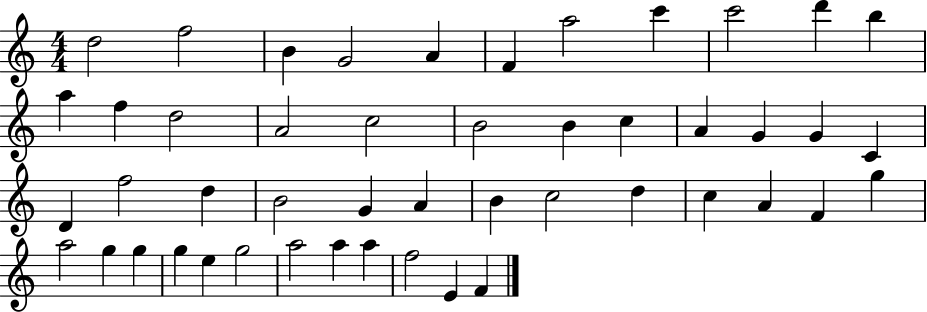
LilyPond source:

{
  \clef treble
  \numericTimeSignature
  \time 4/4
  \key c \major
  d''2 f''2 | b'4 g'2 a'4 | f'4 a''2 c'''4 | c'''2 d'''4 b''4 | \break a''4 f''4 d''2 | a'2 c''2 | b'2 b'4 c''4 | a'4 g'4 g'4 c'4 | \break d'4 f''2 d''4 | b'2 g'4 a'4 | b'4 c''2 d''4 | c''4 a'4 f'4 g''4 | \break a''2 g''4 g''4 | g''4 e''4 g''2 | a''2 a''4 a''4 | f''2 e'4 f'4 | \break \bar "|."
}